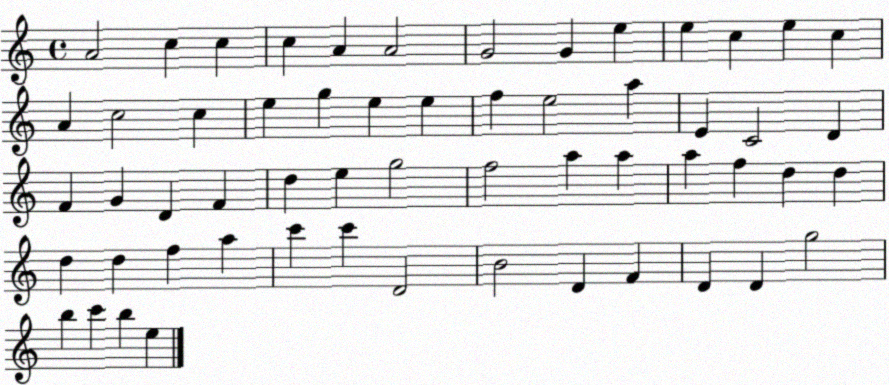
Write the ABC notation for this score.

X:1
T:
M:C
L:1/8
K:C
A4 c2 c2 | c2 A2 A4 | G4 G2 e2 | e2 c2 e2 c2 |
A2 c4 c2 | e2 g2 e2 e2 | f2 e4 a2 | E2 C4 D2 |
F2 G2 D2 F2 | d2 e2 g4 | f4 a2 a2 | a2 f2 d2 d2 |
d2 d2 f2 a2 | c'2 c'2 D4 | B4 D2 F2 | D2 D2 g4 |
b2 c'2 b2 e2 |]